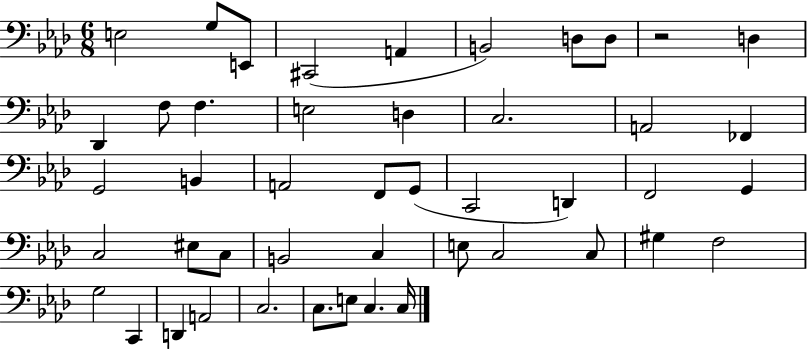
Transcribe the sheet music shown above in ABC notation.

X:1
T:
M:6/8
L:1/8
K:Ab clef=bass
=E,4 G, =E,, | (^C,,4 =A,,2 | =B,,4) =D, =D, | z4 =D,2 |
D,,2 F, F,3 | =E,4 =D,2 | C,6 | =A,,4 _F,,2 |
G,,4 =B,,2 | =A,,4 F,, (G,, | C,,4 =D,,2) | F,,4 G,,2 |
C,4 ^E, C, | =B,,4 C,2 | =E, C,4 C, | ^G,2 F,4 |
G,4 C,,2 | =D,,2 =A,,4 | C,6 | C,3/2 =E, C,3 C,/2 |]